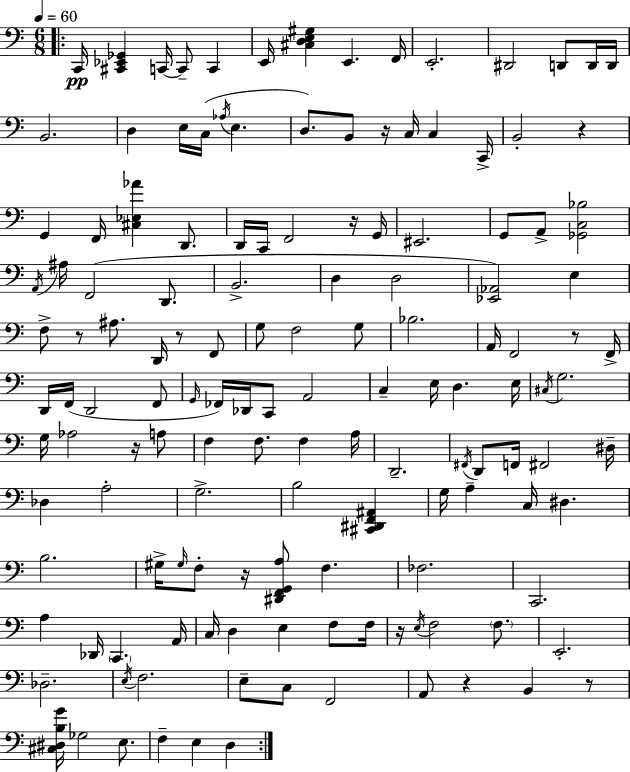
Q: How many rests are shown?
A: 11